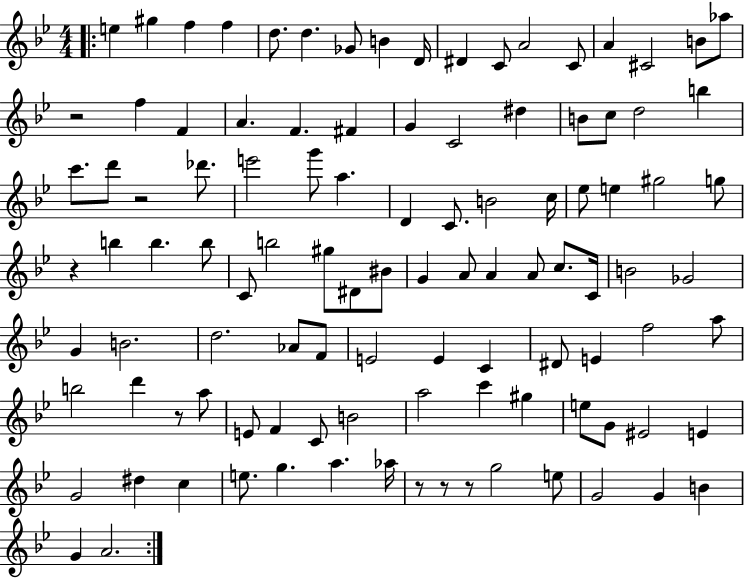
{
  \clef treble
  \numericTimeSignature
  \time 4/4
  \key bes \major
  \repeat volta 2 { \bar ".|:" e''4 gis''4 f''4 f''4 | d''8. d''4. ges'8 b'4 d'16 | dis'4 c'8 a'2 c'8 | a'4 cis'2 b'8 aes''8 | \break r2 f''4 f'4 | a'4. f'4. fis'4 | g'4 c'2 dis''4 | b'8 c''8 d''2 b''4 | \break c'''8. d'''8 r2 des'''8. | e'''2 g'''8 a''4. | d'4 c'8. b'2 c''16 | ees''8 e''4 gis''2 g''8 | \break r4 b''4 b''4. b''8 | c'8 b''2 gis''8 dis'8 bis'8 | g'4 a'8 a'4 a'8 c''8. c'16 | b'2 ges'2 | \break g'4 b'2. | d''2. aes'8 f'8 | e'2 e'4 c'4 | dis'8 e'4 f''2 a''8 | \break b''2 d'''4 r8 a''8 | e'8 f'4 c'8 b'2 | a''2 c'''4 gis''4 | e''8 g'8 eis'2 e'4 | \break g'2 dis''4 c''4 | e''8. g''4. a''4. aes''16 | r8 r8 r8 g''2 e''8 | g'2 g'4 b'4 | \break g'4 a'2. | }
}